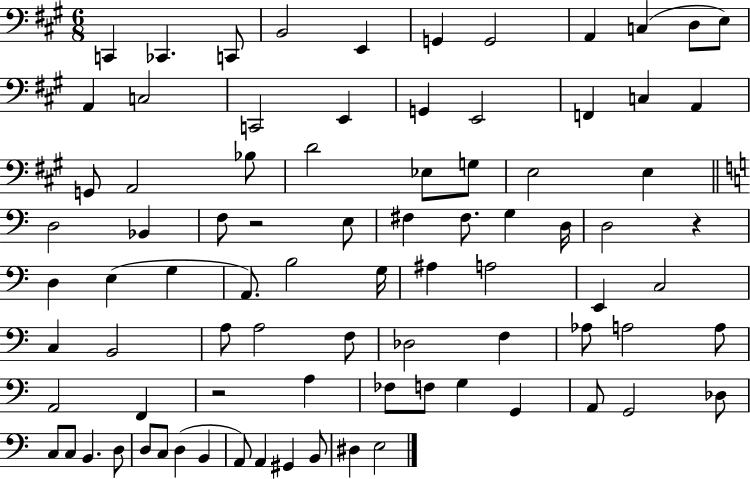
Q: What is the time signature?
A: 6/8